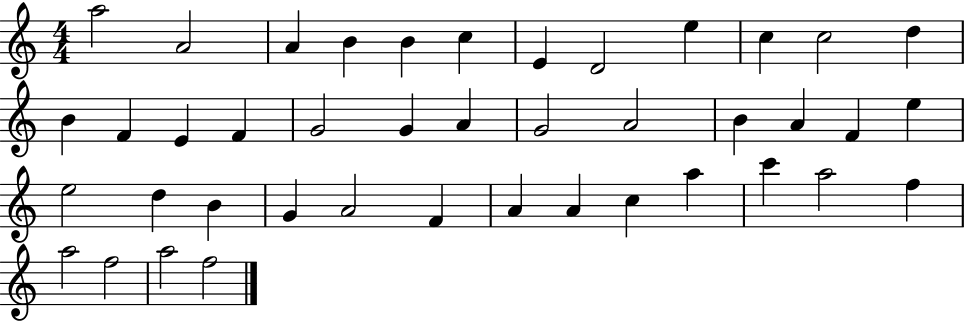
X:1
T:
M:4/4
L:1/8
K:C
a4 A4 | A2 B2 B2 c2 | E2 D4 e2 | c2 c4 d2 |
B2 F2 E2 F2 | G4 G2 A2 | G4 A4 | B2 A2 F2 e2 |
e4 d2 B2 | G2 A4 F2 | A2 A2 c2 a2 | c'2 a4 f2 |
a4 f4 | a4 f4 |]